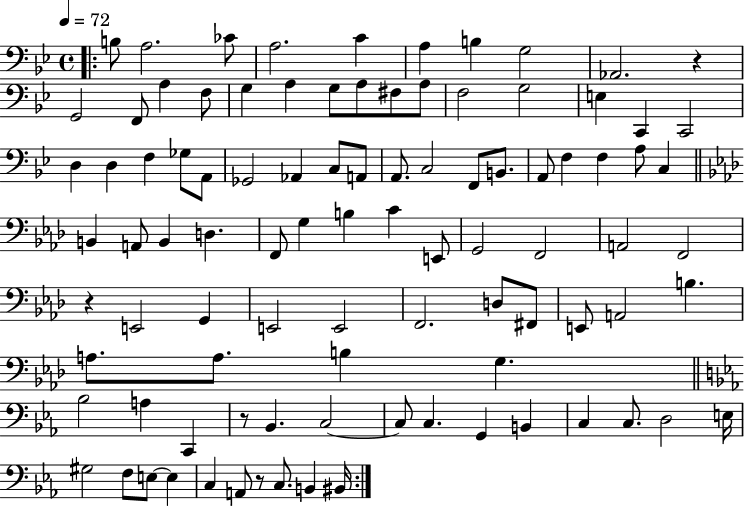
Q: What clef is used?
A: bass